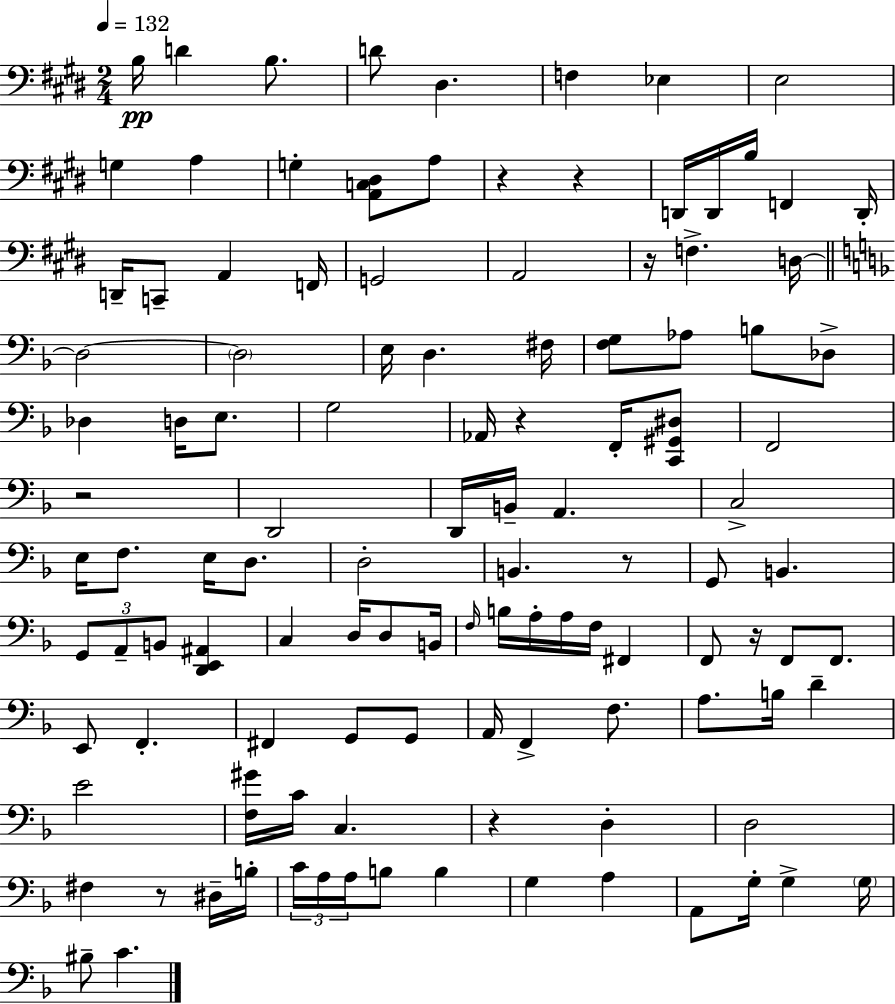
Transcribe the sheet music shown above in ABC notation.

X:1
T:
M:2/4
L:1/8
Q:1/4=132
K:E clef=bass
!pp!B,/2 =D2 B,3/2 | =D ^D,3 | =F,2 _E,2 | E,4 |
=G,2 A,2 | .=G,2 [A,,=C,D,] A, | z2 z2 | =D,,/2 =D,,/2 B,/2 =F,,2 .=D,,/2 |
!tenuto!=D,,/2 !tenuto!=C,, A,,2 =F,,/2 | =G,,4 | A,,4 | z/2 !accent!=F,3 =D,/2- ||
K:F clef=bass
D,4- | D,4 | E,/2 D,3 ^F,/2 | [F,G,] _A, =B, !accent!_D, |
_D,2 =D,/2 E,3/2 | G,4 | _A,,/2 z2 .F,,/2 [C,,^G,,^D,] | F,,4 |
z4 | D,,4 | D,,/2 !tenuto!=B,,/2 A,,3 | !accent!C,4 |
E,/2 F,3/2 E,/2 D,3/2 | .D,4 | =B,,3 z | G,, =B,,3 |
(3G,, !tenuto!A,, =B,, [D,,E,,^A,,]2 | C,2 D,/2 D, =B,,/2 | {F,/2} =B,/2 .A,/2 A,/2 F,/2 ^F,,2 | F,, z/2 F,, F,,3/2 |
E,, .F,,3 | ^F,,2 G,, G,, | A,,/2 !accent!F,,2 F,3/2 | A,3/2 =B,/2 !tenuto!D2 |
E4 | [F,^G]/2 C/2 C,3 | z2 .D,2 | D,4 |
^F,2 z !tenuto!^D,/2 .=B,/2 | (3C/2 A,/2 A,/2 =B, =B,2 | G,2 A,2 | A,, .G,/2 !accent!G,2 G,/2 |
!tenuto!^B, C3 |]